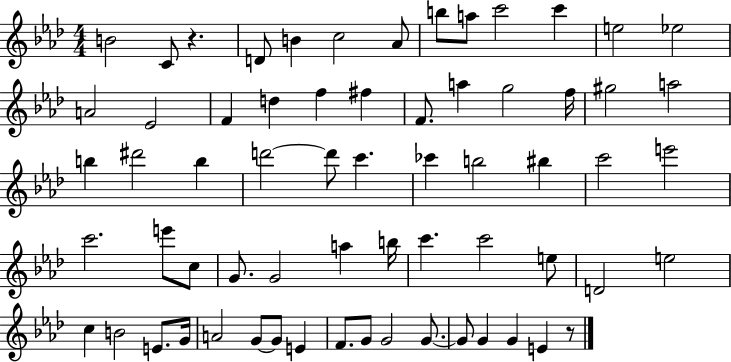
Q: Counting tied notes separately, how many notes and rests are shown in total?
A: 65